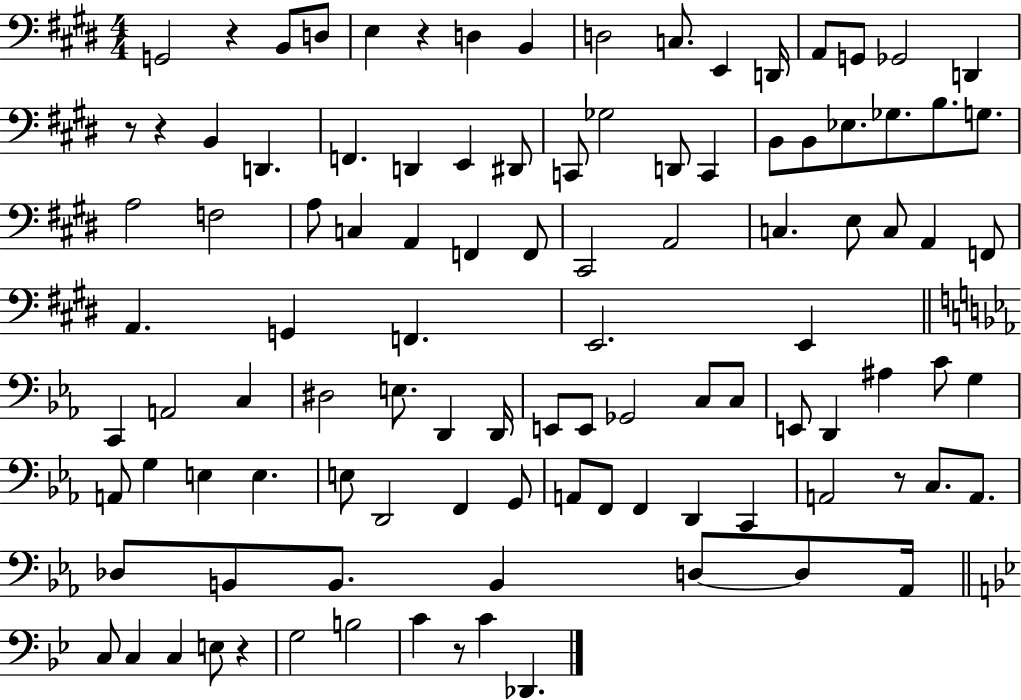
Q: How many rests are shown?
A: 7